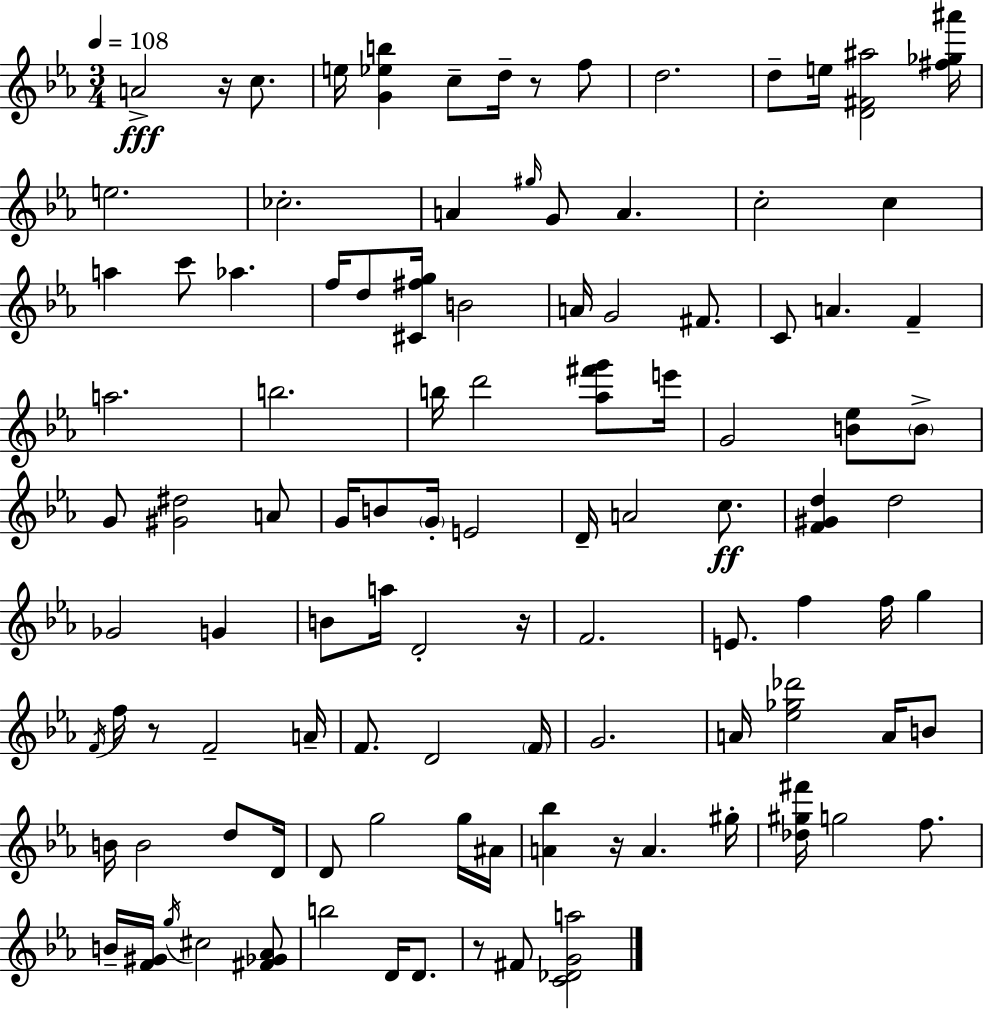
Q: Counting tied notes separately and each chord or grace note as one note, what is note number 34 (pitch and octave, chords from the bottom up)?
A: A5